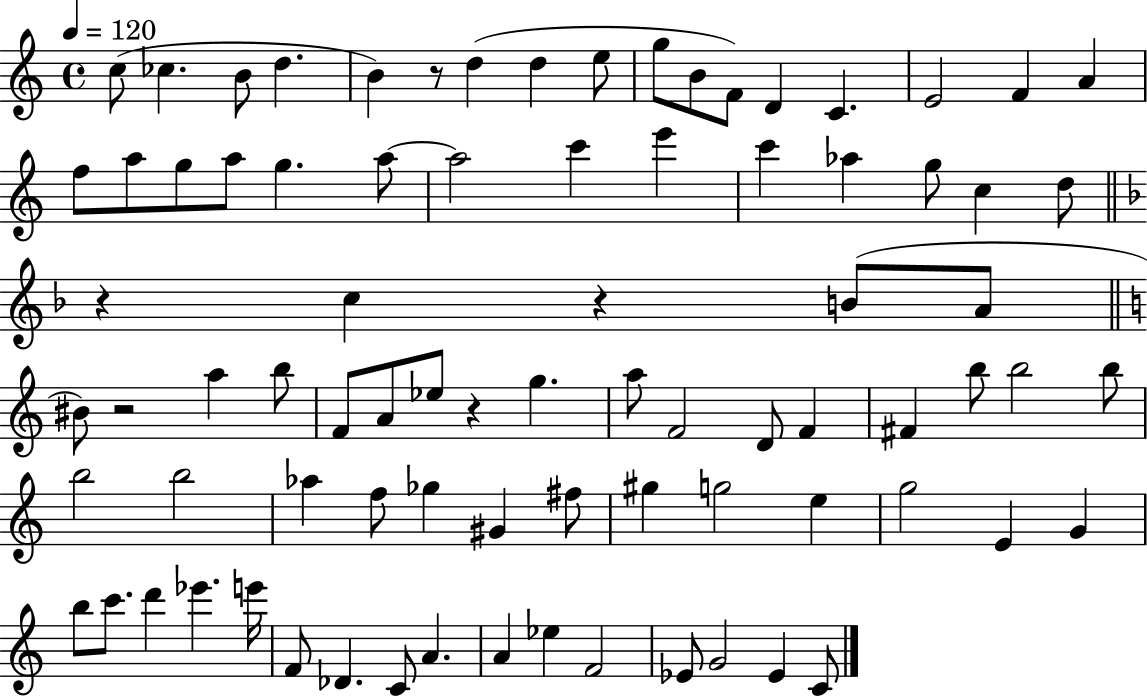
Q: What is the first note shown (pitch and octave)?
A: C5